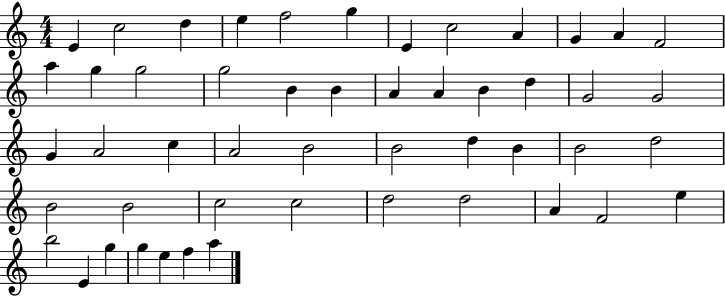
E4/q C5/h D5/q E5/q F5/h G5/q E4/q C5/h A4/q G4/q A4/q F4/h A5/q G5/q G5/h G5/h B4/q B4/q A4/q A4/q B4/q D5/q G4/h G4/h G4/q A4/h C5/q A4/h B4/h B4/h D5/q B4/q B4/h D5/h B4/h B4/h C5/h C5/h D5/h D5/h A4/q F4/h E5/q B5/h E4/q G5/q G5/q E5/q F5/q A5/q